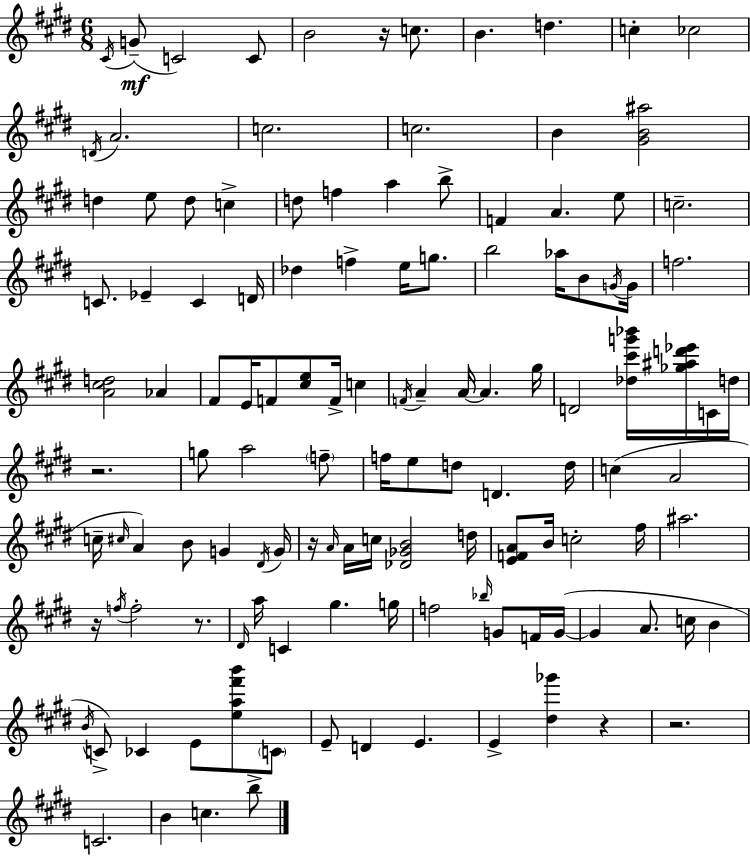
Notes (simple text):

{C#4/s} G4/e C4/h C4/e B4/h R/s C5/e. B4/q. D5/q. C5/q Cb5/h {D4/s} A4/h. C5/h. C5/h. B4/q [G#4,B4,A#5]/h D5/q E5/e D5/e C5/q D5/e F5/q A5/q B5/e F4/q A4/q. E5/e C5/h. C4/e. Eb4/q C4/q D4/s Db5/q F5/q E5/s G5/e. B5/h Ab5/s B4/e {G4/s} G4/s F5/h. [A4,C#5,D5]/h Ab4/q F#4/e E4/s F4/e [C#5,E5]/e F4/s C5/q {F4/s} A4/q A4/s A4/q. G#5/s D4/h [Db5,C#6,G6,Bb6]/s [Gb5,A#5,D6,Eb6]/s C4/s D5/s R/h. G5/e A5/h F5/e F5/s E5/e D5/e D4/q. D5/s C5/q A4/h C5/s {C#5/s} A4/q B4/e G4/q {D#4/s} G4/s R/s {A4/s} A4/s C5/s [Db4,Gb4,B4]/h D5/s [E4,F4,A4]/e B4/s C5/h F#5/s A#5/h. R/s {F5/s} F5/h R/e. {D#4/s} A5/s C4/q G#5/q. G5/s F5/h {Bb5/s} G4/e F4/s G4/s G4/q A4/e. C5/s B4/q {B4/s} C4/e Cb4/q E4/e [E5,A5,F#6,B6]/e C4/e E4/e D4/q E4/q. E4/q [D#5,Gb6]/q R/q R/h. C4/h. B4/q C5/q. B5/e